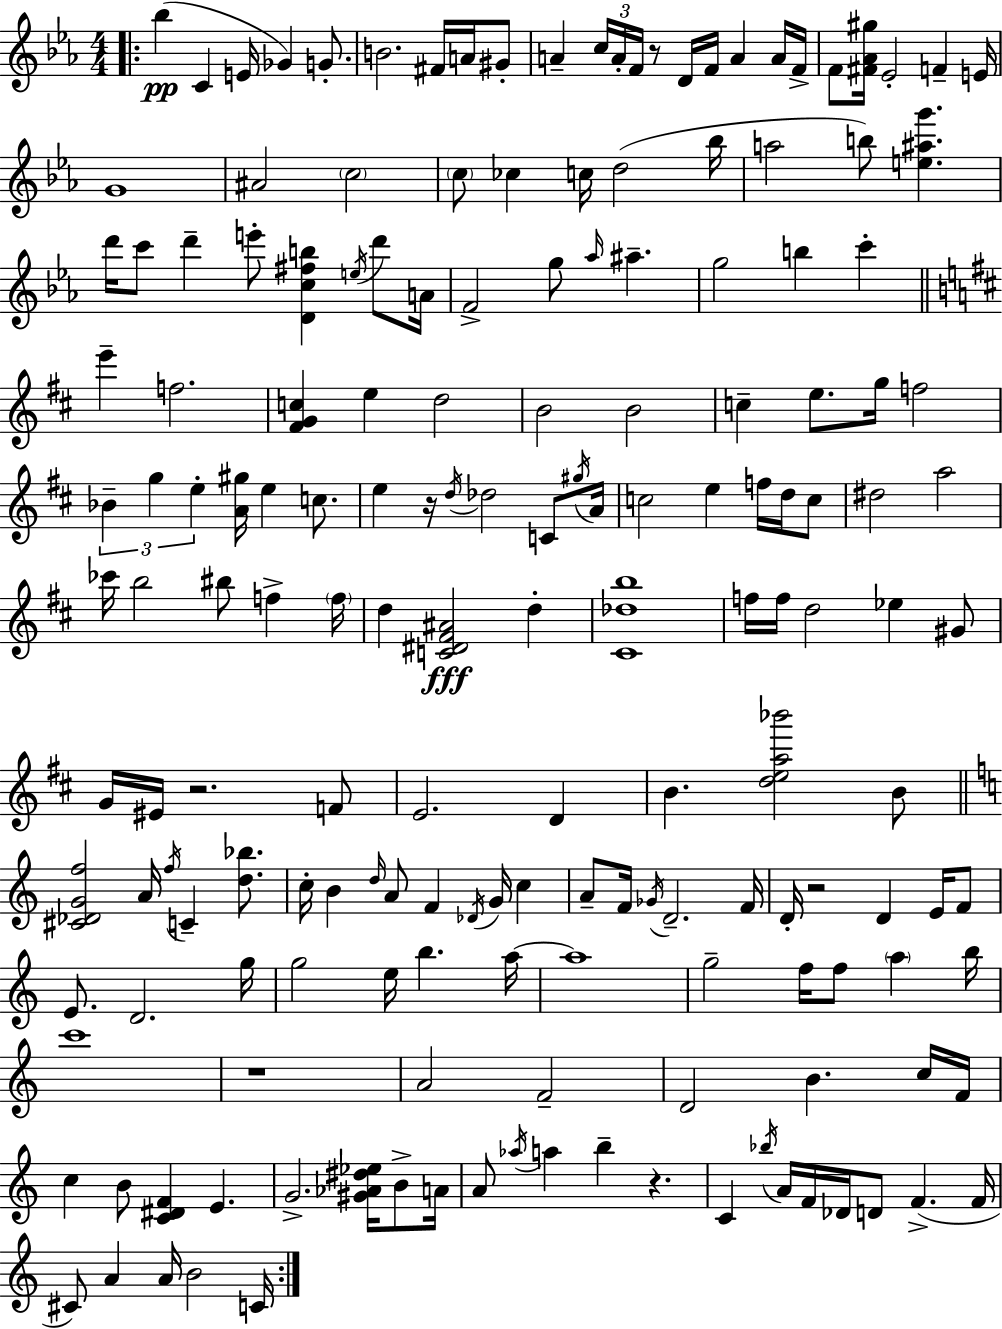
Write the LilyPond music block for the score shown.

{
  \clef treble
  \numericTimeSignature
  \time 4/4
  \key ees \major
  \repeat volta 2 { \bar ".|:" bes''4(\pp c'4 e'16 ges'4) g'8.-. | b'2. fis'16 a'16 gis'8-. | a'4-- \tuplet 3/2 { c''16 a'16-. f'16 } r8 d'16 f'16 a'4 a'16 f'16-> | f'8 <fis' aes' gis''>16 ees'2-. f'4-- e'16 | \break g'1 | ais'2 \parenthesize c''2 | \parenthesize c''8 ces''4 c''16 d''2( bes''16 | a''2 b''8) <e'' ais'' g'''>4. | \break d'''16 c'''8 d'''4-- e'''8-. <d' c'' fis'' b''>4 \acciaccatura { e''16 } d'''8 a'16 | f'2-> g''8 \grace { aes''16 } ais''4.-- | g''2 b''4 c'''4-. | \bar "||" \break \key d \major e'''4-- f''2. | <fis' g' c''>4 e''4 d''2 | b'2 b'2 | c''4-- e''8. g''16 f''2 | \break \tuplet 3/2 { bes'4-- g''4 e''4-. } <a' gis''>16 e''4 c''8. | e''4 r16 \acciaccatura { d''16 } des''2 c'8 \acciaccatura { gis''16 } a'16 | c''2 e''4 f''16 d''16 c''8 | dis''2 a''2 | \break ces'''16 b''2 bis''8 f''4-> \parenthesize f''16 | d''4 <c' dis' fis' ais'>2\fff d''4-. | <cis' des'' b''>1 | f''16 f''16 d''2 ees''4 gis'8 | \break g'16 eis'16 r2. f'8 | e'2. d'4 | b'4. <d'' e'' a'' bes'''>2 b'8 | \bar "||" \break \key c \major <cis' des' g' f''>2 a'16 \acciaccatura { f''16 } c'4-- <d'' bes''>8. | c''16-. b'4 \grace { d''16 } a'8 f'4 \acciaccatura { des'16 } g'16 c''4 | a'8-- f'16 \acciaccatura { ges'16 } d'2.-- f'16 | d'16-. r2 d'4 e'16 f'8 | \break e'8. d'2. g''16 | g''2 e''16 b''4. a''16~ | a''1 | g''2-- f''16 f''8 \parenthesize a''4 b''16 | \break c'''1 | r1 | a'2 f'2-- | d'2 b'4. c''16 f'16 | \break c''4 b'8 <c' dis' f'>4 e'4. | g'2.-> <gis' aes' dis'' ees''>16 b'8-> a'16 | a'8 \acciaccatura { aes''16 } a''4 b''4-- r4. | c'4 \acciaccatura { bes''16 } a'16 f'16 des'16 d'8 f'4.->( f'16 | \break cis'8) a'4 a'16 b'2 c'16 | }
}